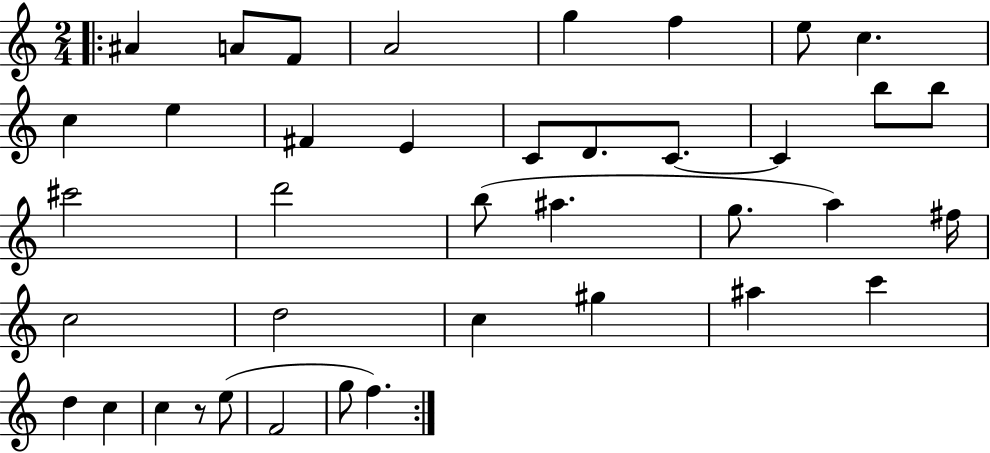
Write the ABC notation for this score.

X:1
T:
M:2/4
L:1/8
K:C
|: ^A2 =A F | A4 | g2 f2 | e c3 |
c2 e2 | ^F2 E2 | C D3/2 C3/2- | C2 b b |
^c'4 | d'4 | (b ^a3 | g3/2 a2) ^f/2 |
c4 | d4 | c2 ^g2 | ^a2 c'2 |
d2 c2 | c2 z (e | F4 | g f3) :|